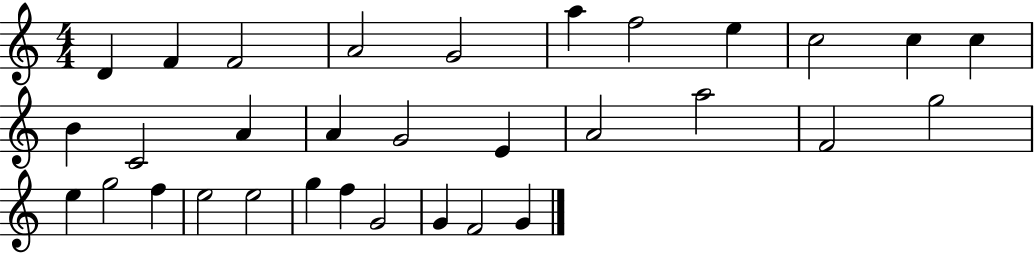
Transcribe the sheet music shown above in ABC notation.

X:1
T:
M:4/4
L:1/8
K:C
D2 F2 F4 | A4 G4 | a2 f4 e2 | c4 c2 c2 |
B2 C4 A2 | A2 G4 E2 | A4 a4 | F4 g4 |
e2 g4 f2 | e4 e4 | g2 f2 G4 | G2 F4 G2 |]